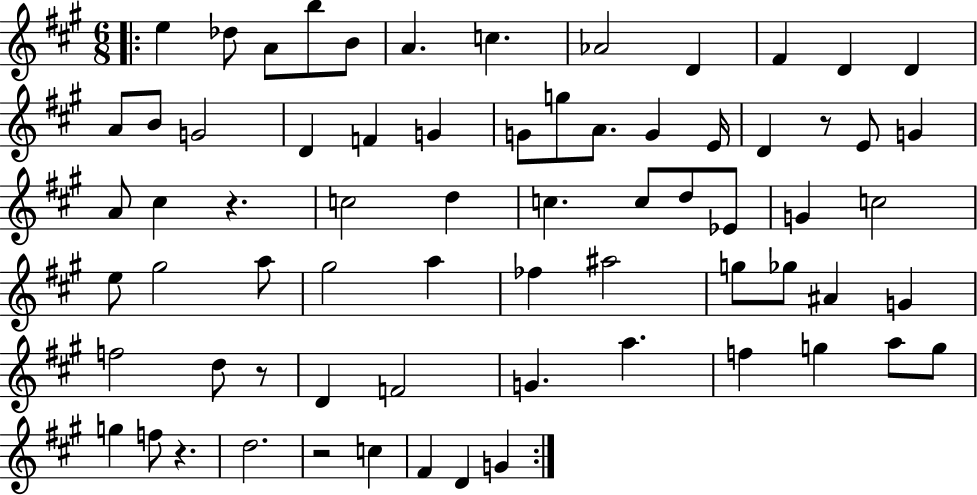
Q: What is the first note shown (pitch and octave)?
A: E5